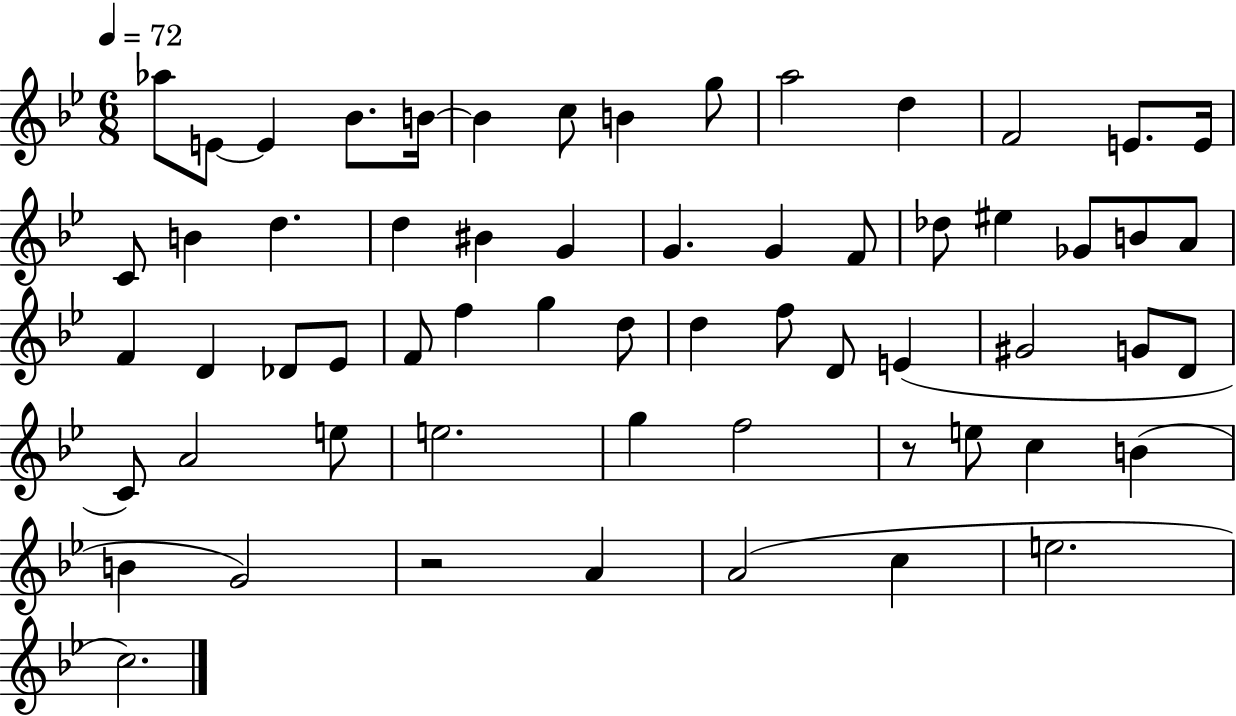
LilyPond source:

{
  \clef treble
  \numericTimeSignature
  \time 6/8
  \key bes \major
  \tempo 4 = 72
  aes''8 e'8~ e'4 bes'8. b'16~ | b'4 c''8 b'4 g''8 | a''2 d''4 | f'2 e'8. e'16 | \break c'8 b'4 d''4. | d''4 bis'4 g'4 | g'4. g'4 f'8 | des''8 eis''4 ges'8 b'8 a'8 | \break f'4 d'4 des'8 ees'8 | f'8 f''4 g''4 d''8 | d''4 f''8 d'8 e'4( | gis'2 g'8 d'8 | \break c'8) a'2 e''8 | e''2. | g''4 f''2 | r8 e''8 c''4 b'4( | \break b'4 g'2) | r2 a'4 | a'2( c''4 | e''2. | \break c''2.) | \bar "|."
}